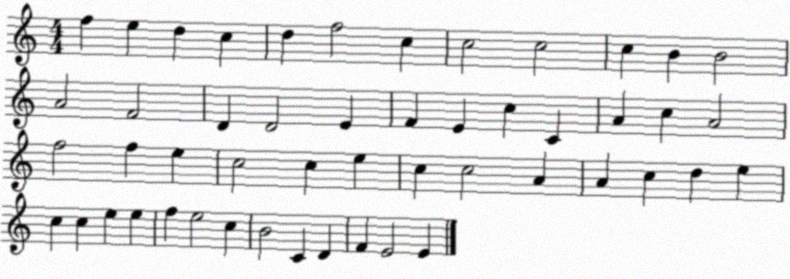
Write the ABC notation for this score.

X:1
T:
M:4/4
L:1/8
K:C
f2 e2 d2 c2 | d2 f4 c2 | c4 c4 | c2 B2 B4 |
A4 F4 | D2 D4 E2 | F2 E2 c2 C2 | A2 c2 A4 |
f4 f2 e2 | c4 c2 e2 | c2 c4 A2 | A2 c2 d2 e2 |
c2 c2 e2 e2 | f2 e4 c2 | B4 C2 D2 | F2 E4 E2 |]